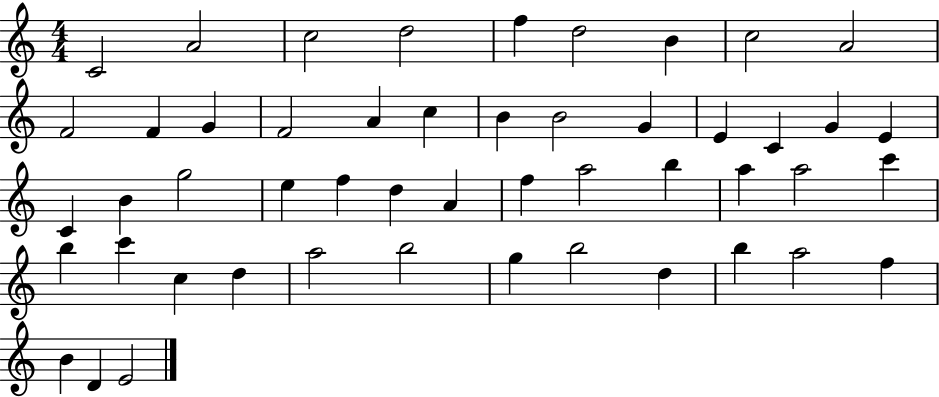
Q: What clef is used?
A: treble